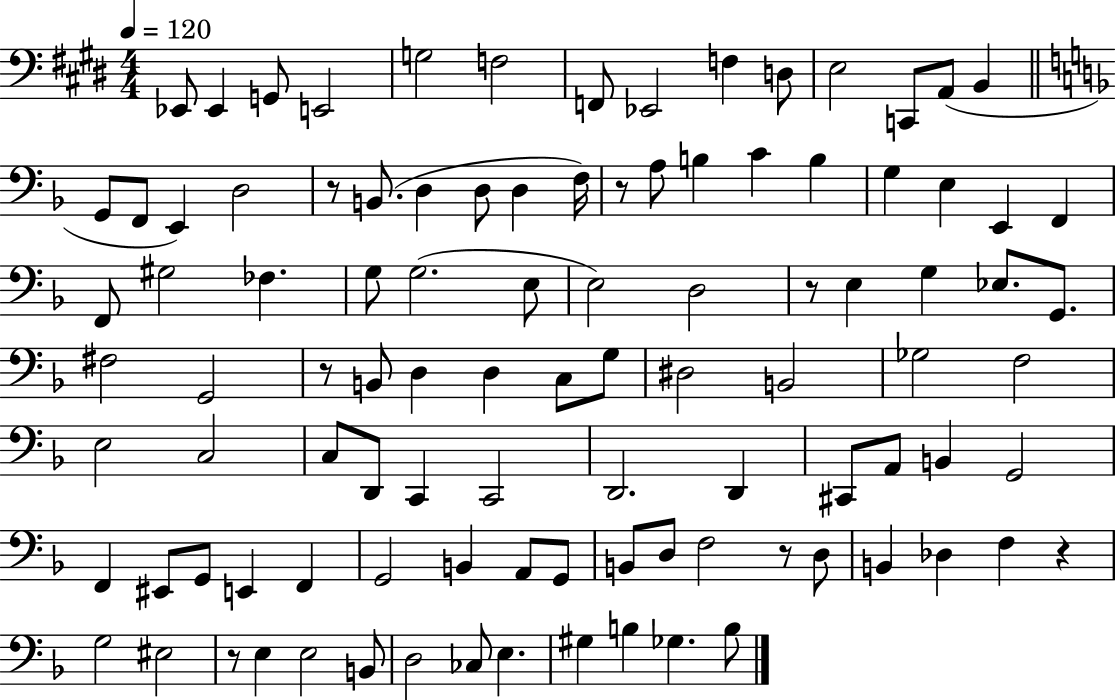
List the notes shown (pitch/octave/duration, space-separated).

Eb2/e Eb2/q G2/e E2/h G3/h F3/h F2/e Eb2/h F3/q D3/e E3/h C2/e A2/e B2/q G2/e F2/e E2/q D3/h R/e B2/e. D3/q D3/e D3/q F3/s R/e A3/e B3/q C4/q B3/q G3/q E3/q E2/q F2/q F2/e G#3/h Fb3/q. G3/e G3/h. E3/e E3/h D3/h R/e E3/q G3/q Eb3/e. G2/e. F#3/h G2/h R/e B2/e D3/q D3/q C3/e G3/e D#3/h B2/h Gb3/h F3/h E3/h C3/h C3/e D2/e C2/q C2/h D2/h. D2/q C#2/e A2/e B2/q G2/h F2/q E#2/e G2/e E2/q F2/q G2/h B2/q A2/e G2/e B2/e D3/e F3/h R/e D3/e B2/q Db3/q F3/q R/q G3/h E#3/h R/e E3/q E3/h B2/e D3/h Cb3/e E3/q. G#3/q B3/q Gb3/q. B3/e